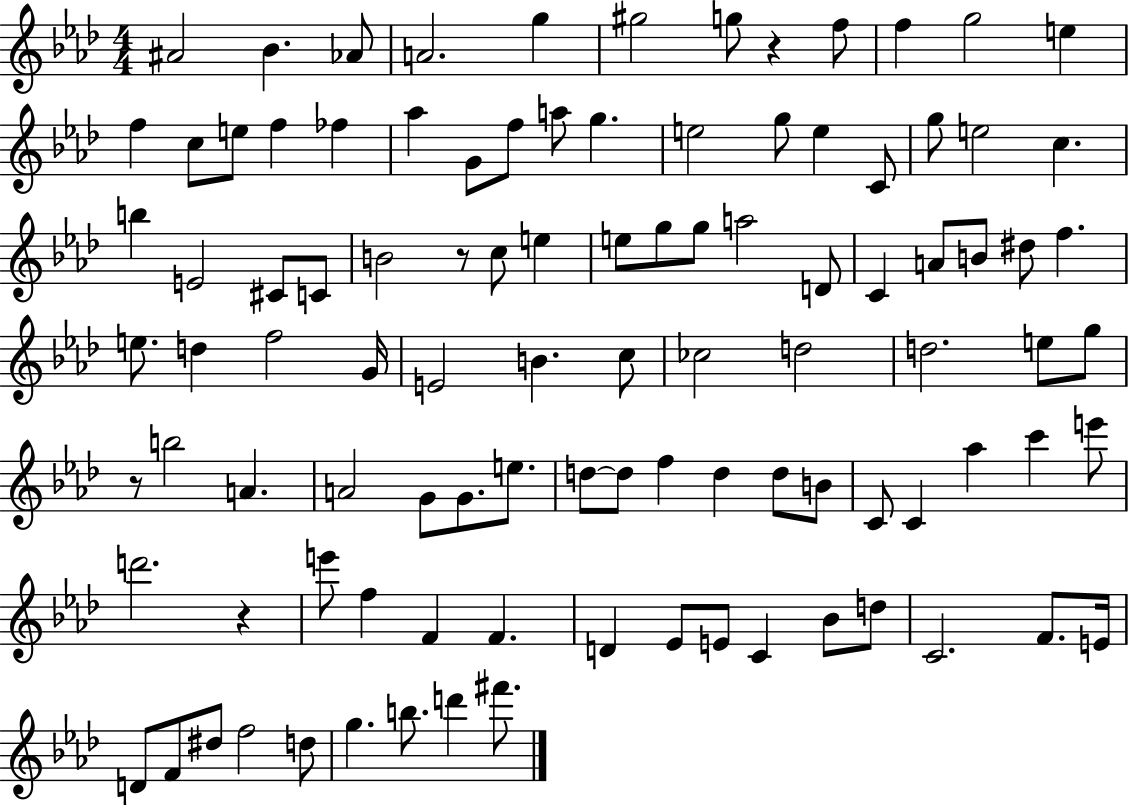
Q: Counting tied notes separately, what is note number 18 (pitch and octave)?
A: G4